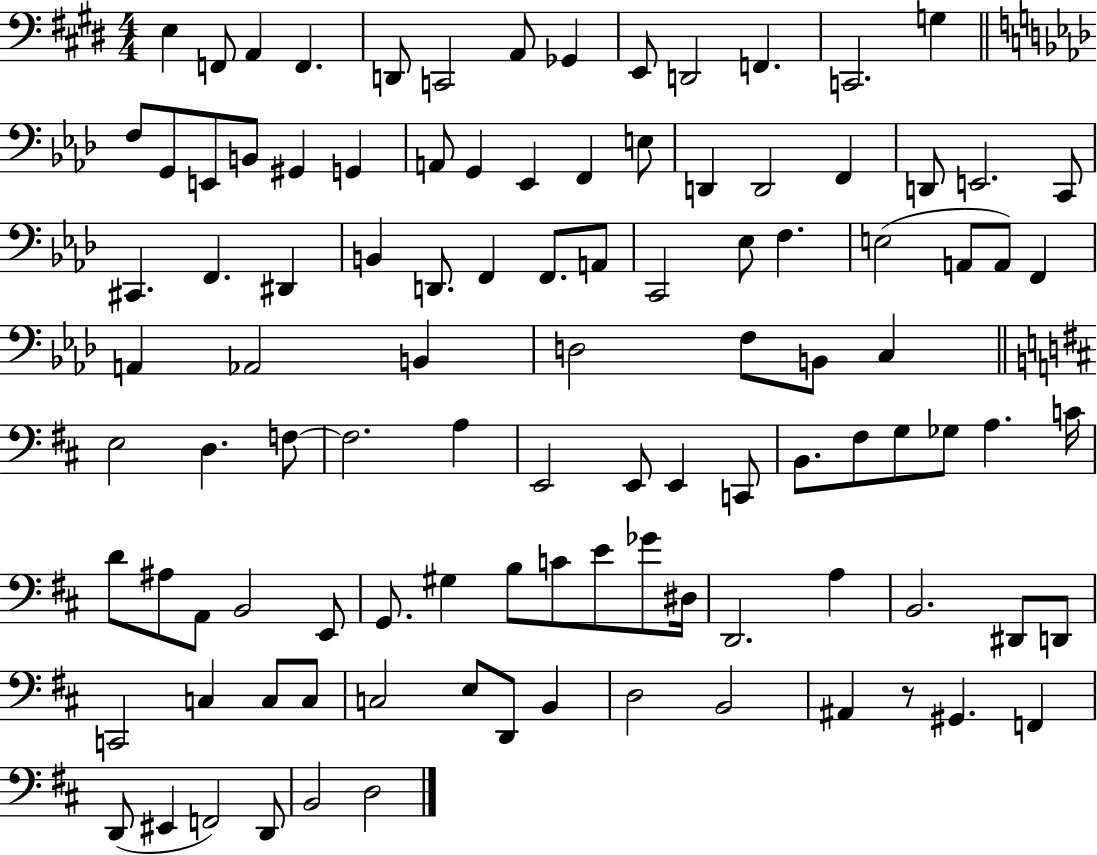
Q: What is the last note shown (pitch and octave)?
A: D3